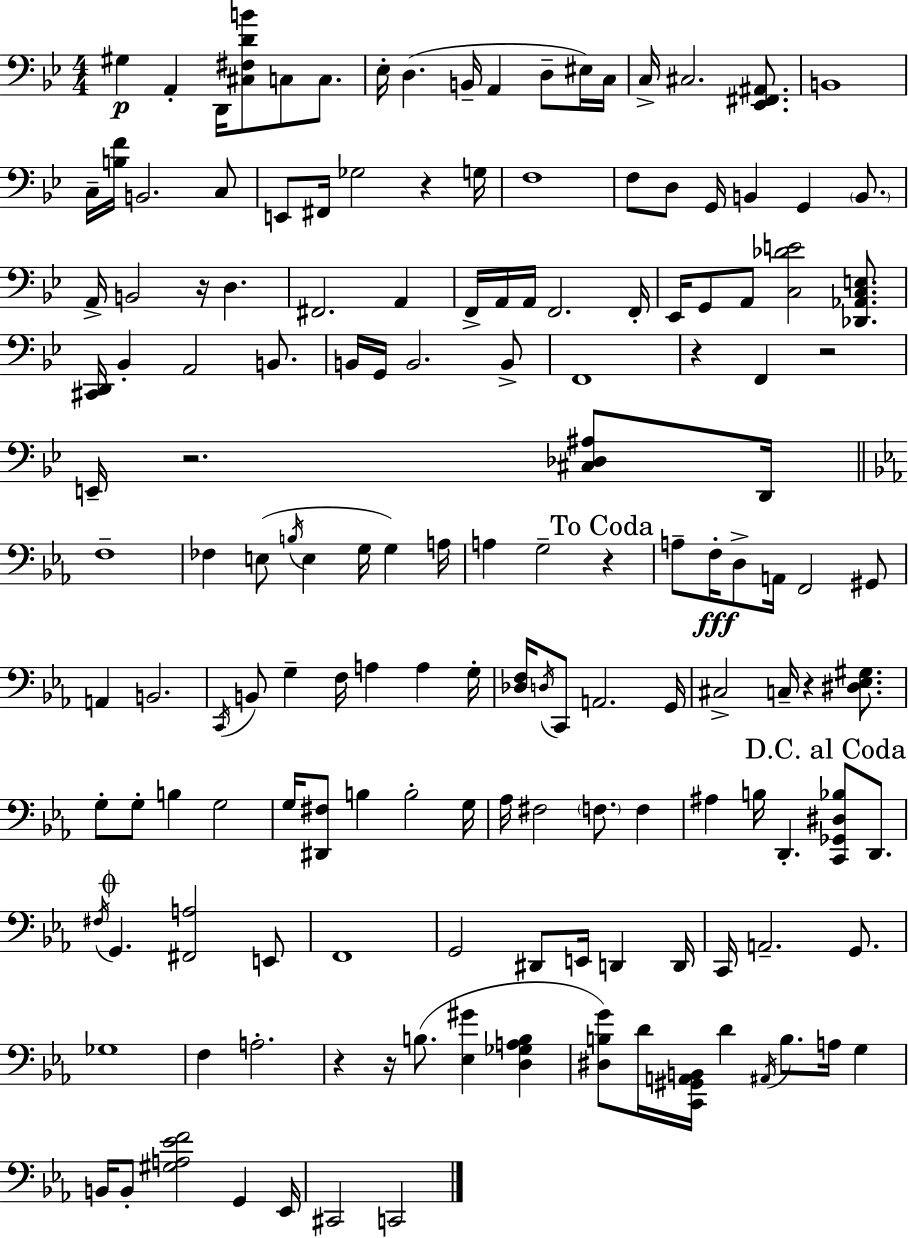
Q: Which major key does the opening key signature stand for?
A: Bb major